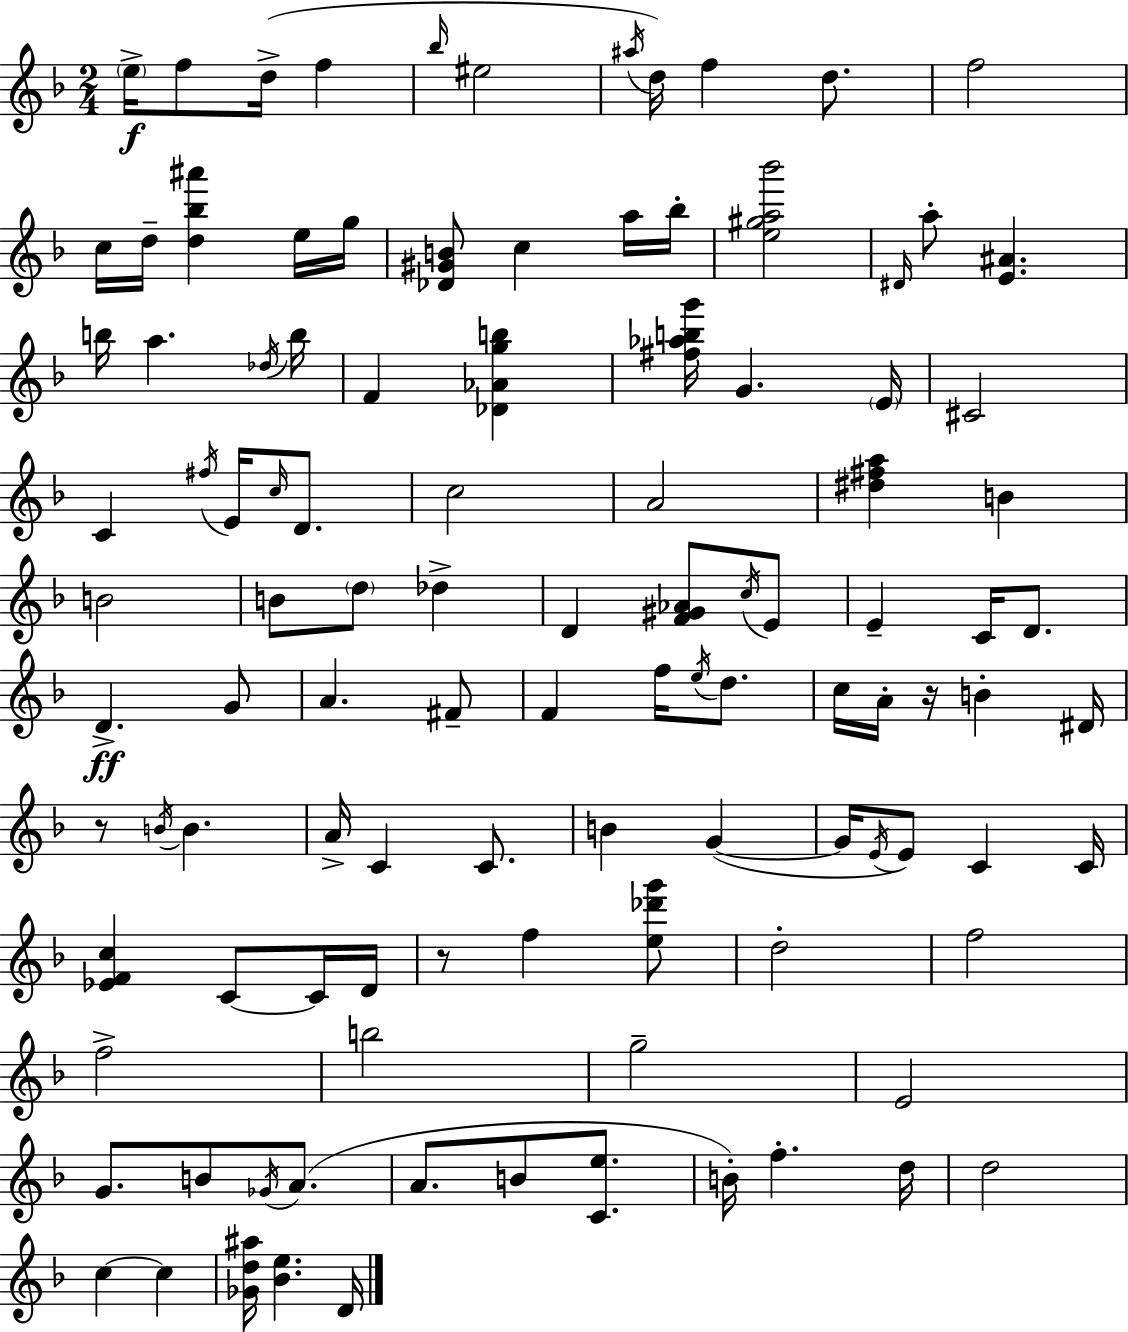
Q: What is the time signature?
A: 2/4